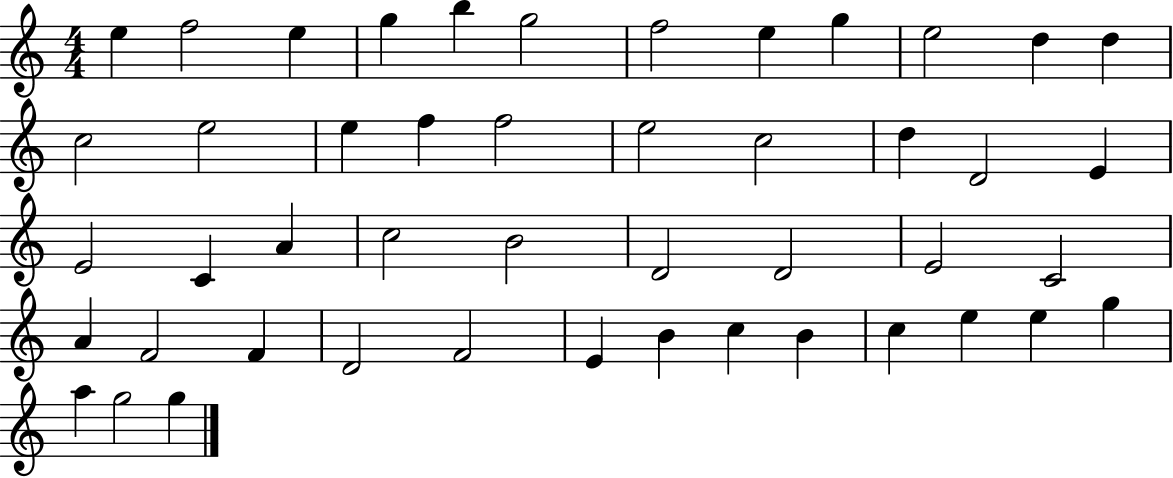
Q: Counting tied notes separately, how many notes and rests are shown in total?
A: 47